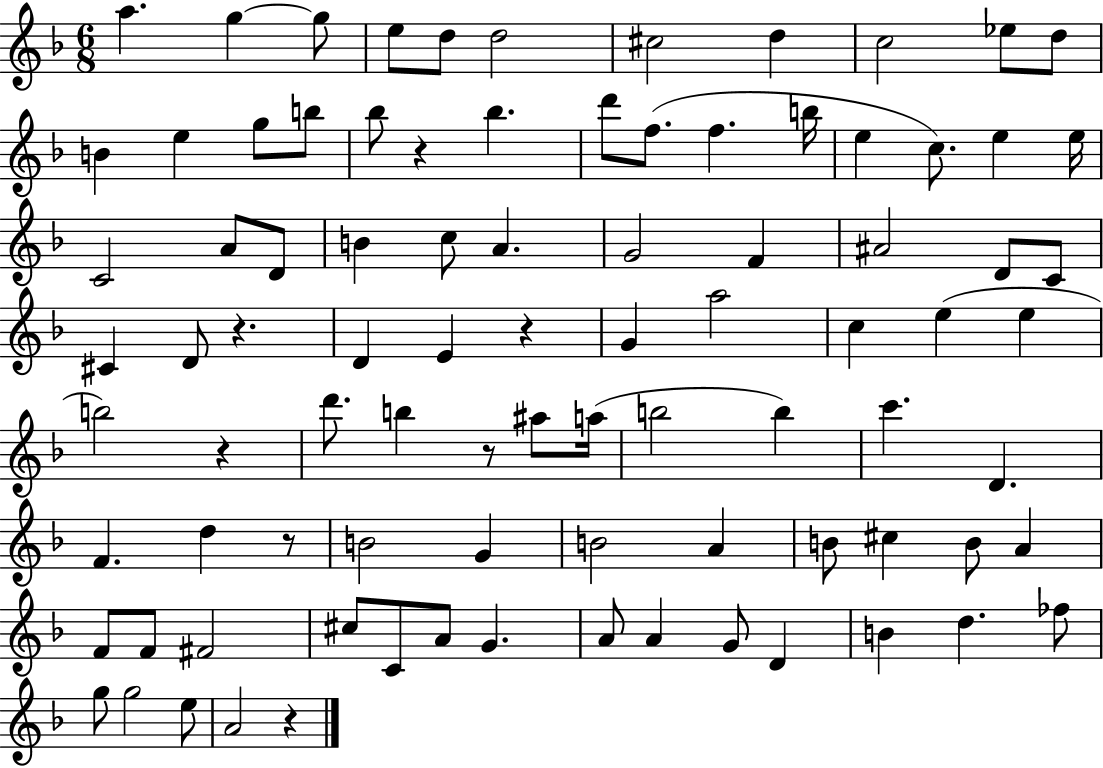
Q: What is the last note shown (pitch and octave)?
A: A4